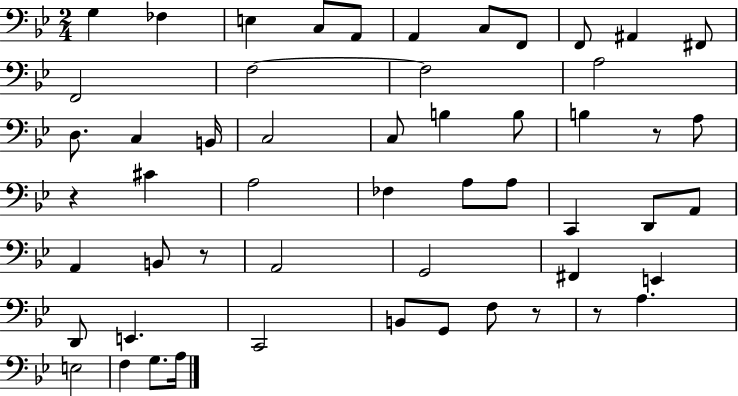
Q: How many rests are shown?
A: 5